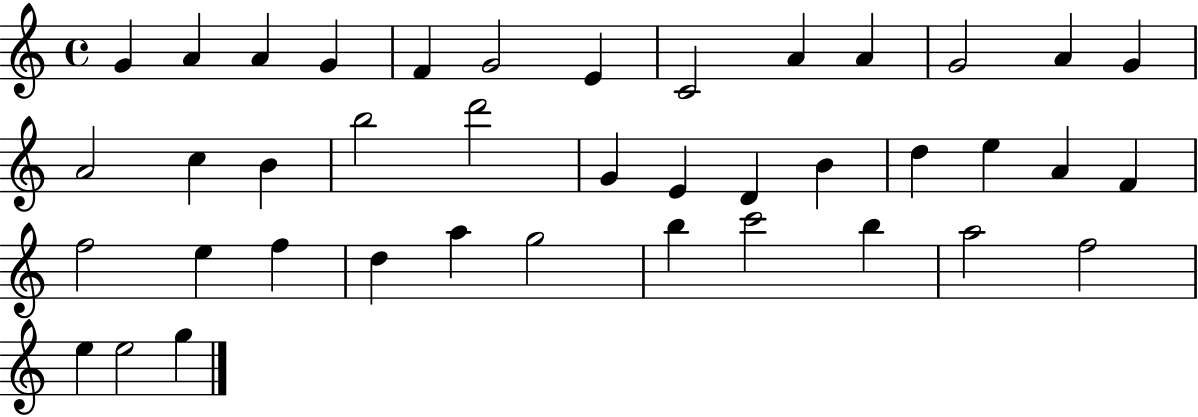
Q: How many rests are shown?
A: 0